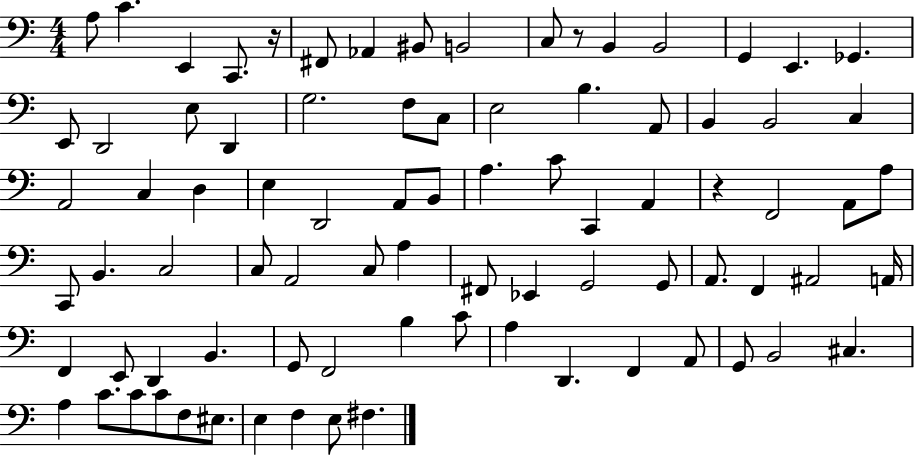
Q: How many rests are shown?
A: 3